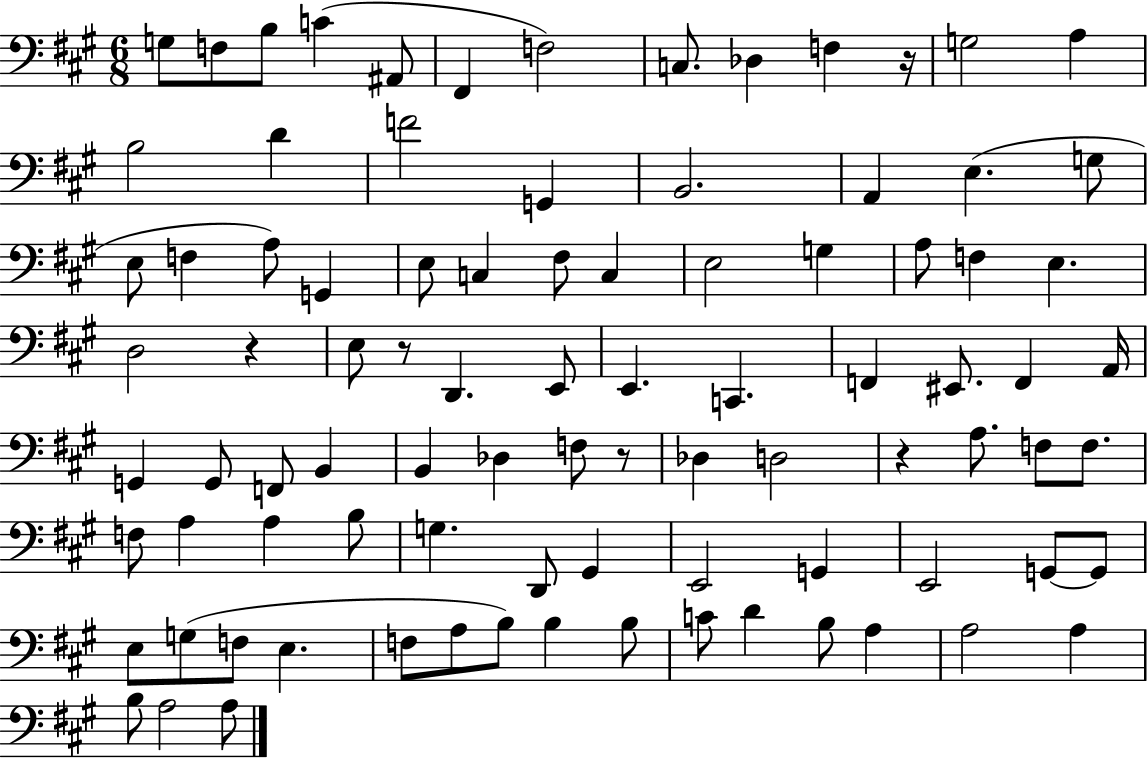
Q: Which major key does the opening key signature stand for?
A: A major